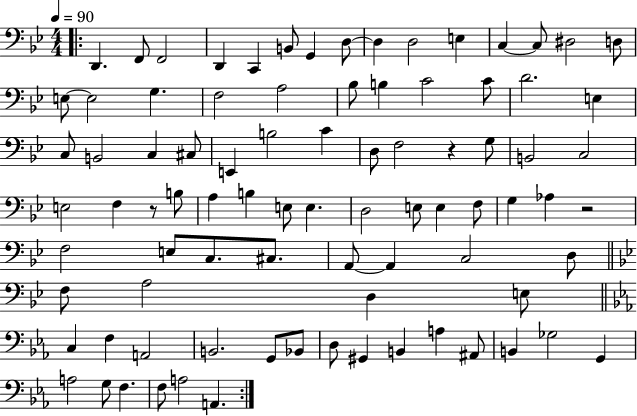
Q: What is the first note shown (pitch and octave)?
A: D2